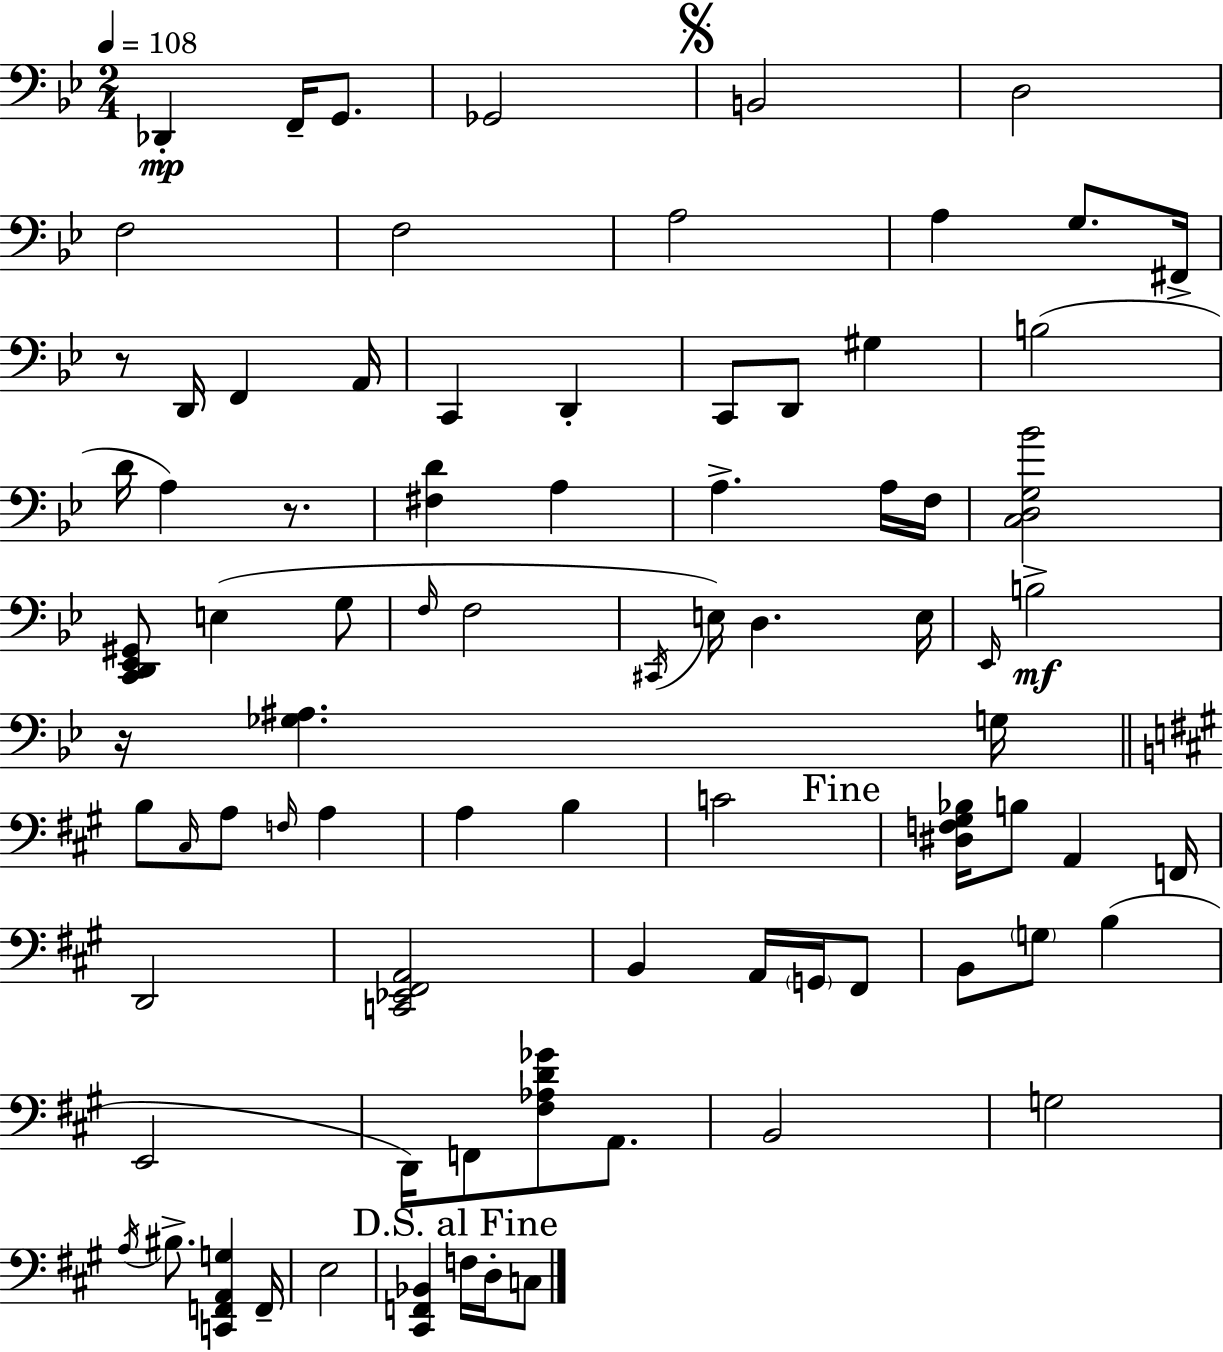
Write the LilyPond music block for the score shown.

{
  \clef bass
  \numericTimeSignature
  \time 2/4
  \key bes \major
  \tempo 4 = 108
  des,4-.\mp f,16-- g,8. | ges,2 | \mark \markup { \musicglyph "scripts.segno" } b,2 | d2 | \break f2 | f2 | a2 | a4 g8. fis,16-> | \break r8 d,16 f,4 a,16 | c,4 d,4-. | c,8 d,8 gis4 | b2( | \break d'16 a4) r8. | <fis d'>4 a4 | a4.-> a16 f16 | <c d g bes'>2 | \break <c, d, ees, gis,>8 e4( g8 | \grace { f16 } f2 | \acciaccatura { cis,16 } e16) d4. e16 | \grace { ees,16 } b2->\mf | \break r16 <ges ais>4. g16 | \bar "||" \break \key a \major b8 \grace { cis16 } a8 \grace { f16 } a4 | a4 b4 | c'2 | \once \override Score.RehearsalMark.break-visibility = #begin-of-line-invisible \once \override Score.RehearsalMark.self-alignment-X = #RIGHT \mark "Fine" <dis f gis bes>16 b8 a,4 f,16 | \break d,2 | <c, ees, fis, a,>2 | b,4 a,16 \parenthesize g,16 fis,8 | b,8 \parenthesize g8 b4( | \break e,2 | d,16) f,8 <fis aes d' ges'>8 a,8. | b,2 | g2 | \break \acciaccatura { a16 } bis8.-> <c, f, a, g>4 f,16-- | e2 | <cis, f, bes,>4 f16 d16-. c8 | \once \override Score.RehearsalMark.break-visibility = #begin-of-line-invisible \once \override Score.RehearsalMark.self-alignment-X = #RIGHT \mark "D.S. al Fine" \bar "|."
}